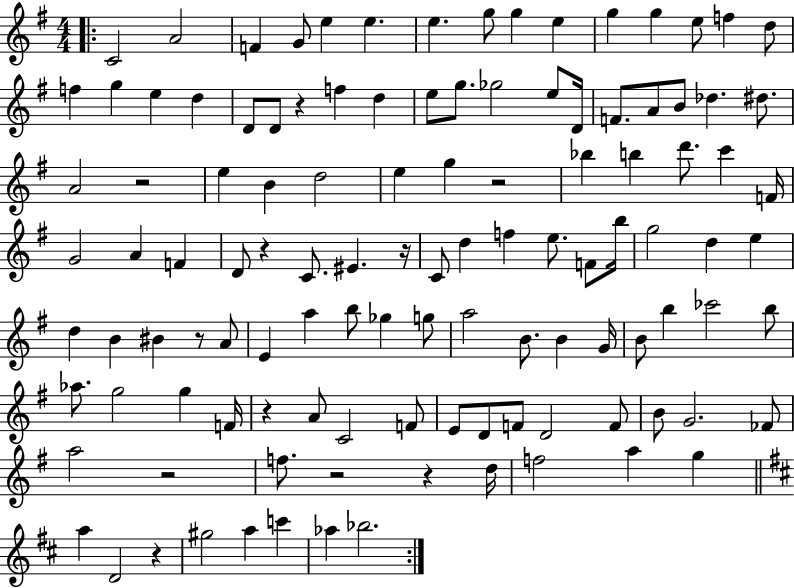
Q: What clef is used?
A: treble